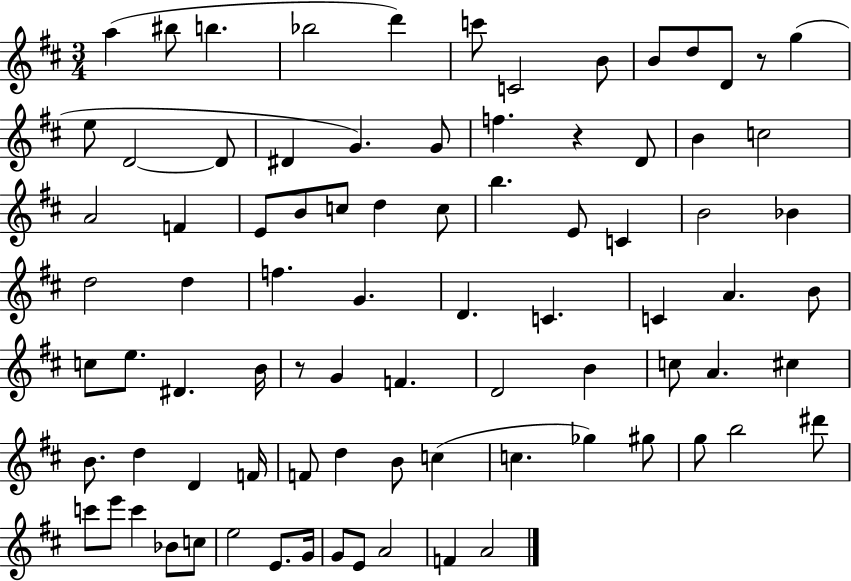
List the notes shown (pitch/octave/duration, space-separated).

A5/q B#5/e B5/q. Bb5/h D6/q C6/e C4/h B4/e B4/e D5/e D4/e R/e G5/q E5/e D4/h D4/e D#4/q G4/q. G4/e F5/q. R/q D4/e B4/q C5/h A4/h F4/q E4/e B4/e C5/e D5/q C5/e B5/q. E4/e C4/q B4/h Bb4/q D5/h D5/q F5/q. G4/q. D4/q. C4/q. C4/q A4/q. B4/e C5/e E5/e. D#4/q. B4/s R/e G4/q F4/q. D4/h B4/q C5/e A4/q. C#5/q B4/e. D5/q D4/q F4/s F4/e D5/q B4/e C5/q C5/q. Gb5/q G#5/e G5/e B5/h D#6/e C6/e E6/e C6/q Bb4/e C5/e E5/h E4/e. G4/s G4/e E4/e A4/h F4/q A4/h